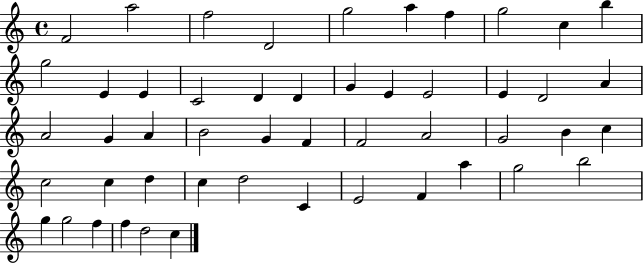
{
  \clef treble
  \time 4/4
  \defaultTimeSignature
  \key c \major
  f'2 a''2 | f''2 d'2 | g''2 a''4 f''4 | g''2 c''4 b''4 | \break g''2 e'4 e'4 | c'2 d'4 d'4 | g'4 e'4 e'2 | e'4 d'2 a'4 | \break a'2 g'4 a'4 | b'2 g'4 f'4 | f'2 a'2 | g'2 b'4 c''4 | \break c''2 c''4 d''4 | c''4 d''2 c'4 | e'2 f'4 a''4 | g''2 b''2 | \break g''4 g''2 f''4 | f''4 d''2 c''4 | \bar "|."
}